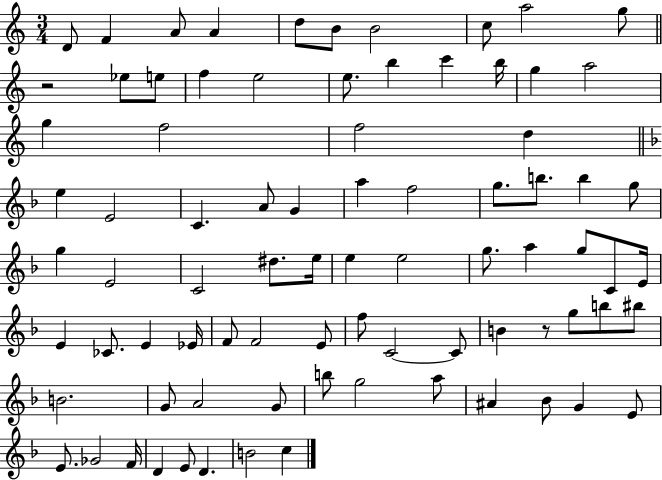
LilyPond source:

{
  \clef treble
  \numericTimeSignature
  \time 3/4
  \key c \major
  d'8 f'4 a'8 a'4 | d''8 b'8 b'2 | c''8 a''2 g''8 | \bar "||" \break \key c \major r2 ees''8 e''8 | f''4 e''2 | e''8. b''4 c'''4 b''16 | g''4 a''2 | \break g''4 f''2 | f''2 d''4 | \bar "||" \break \key d \minor e''4 e'2 | c'4. a'8 g'4 | a''4 f''2 | g''8. b''8. b''4 g''8 | \break g''4 e'2 | c'2 dis''8. e''16 | e''4 e''2 | g''8. a''4 g''8 c'8 e'16 | \break e'4 ces'8. e'4 ees'16 | f'8 f'2 e'8 | f''8 c'2~ c'8 | b'4 r8 g''8 b''8 bis''8 | \break b'2. | g'8 a'2 g'8 | b''8 g''2 a''8 | ais'4 bes'8 g'4 e'8 | \break e'8. ges'2 f'16 | d'4 e'8 d'4. | b'2 c''4 | \bar "|."
}